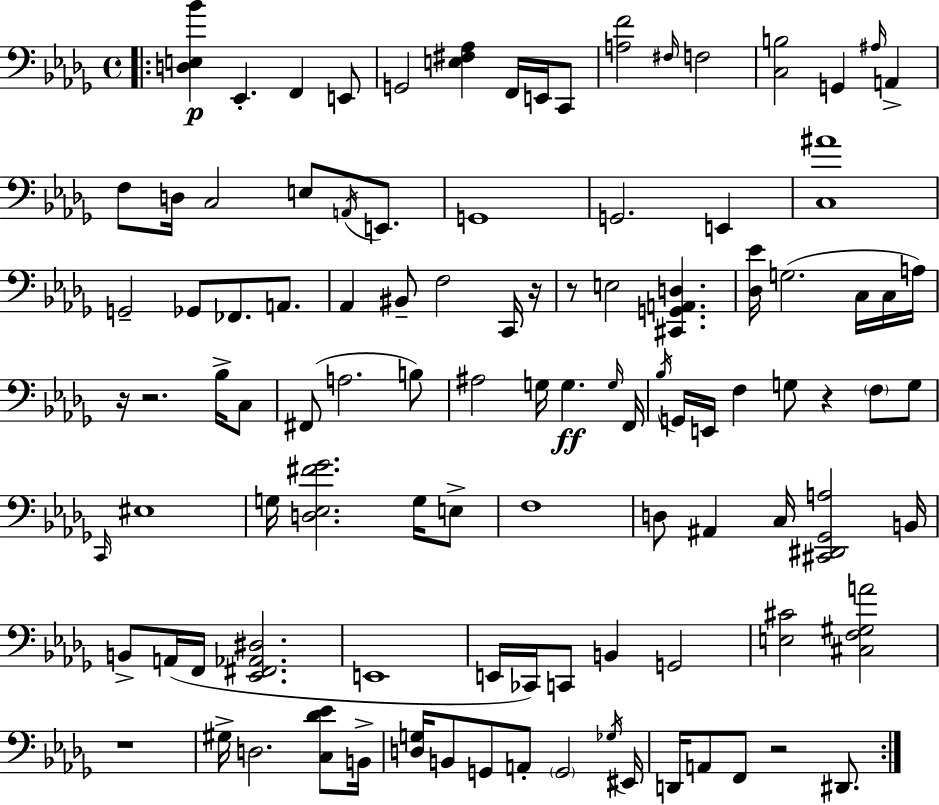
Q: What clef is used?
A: bass